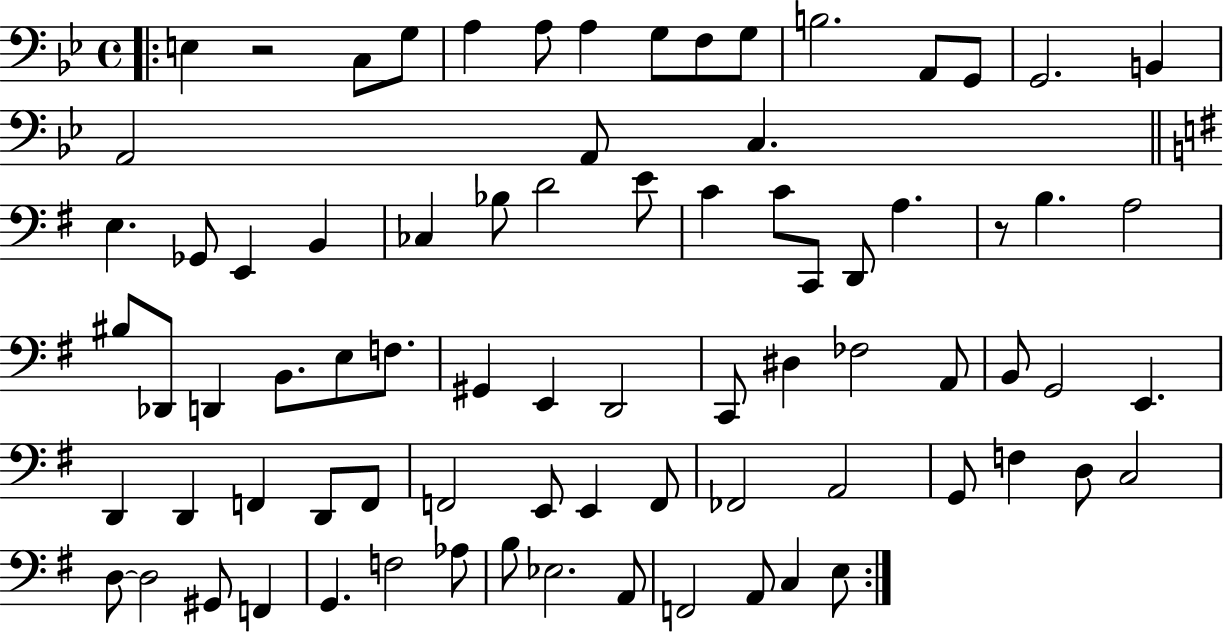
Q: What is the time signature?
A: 4/4